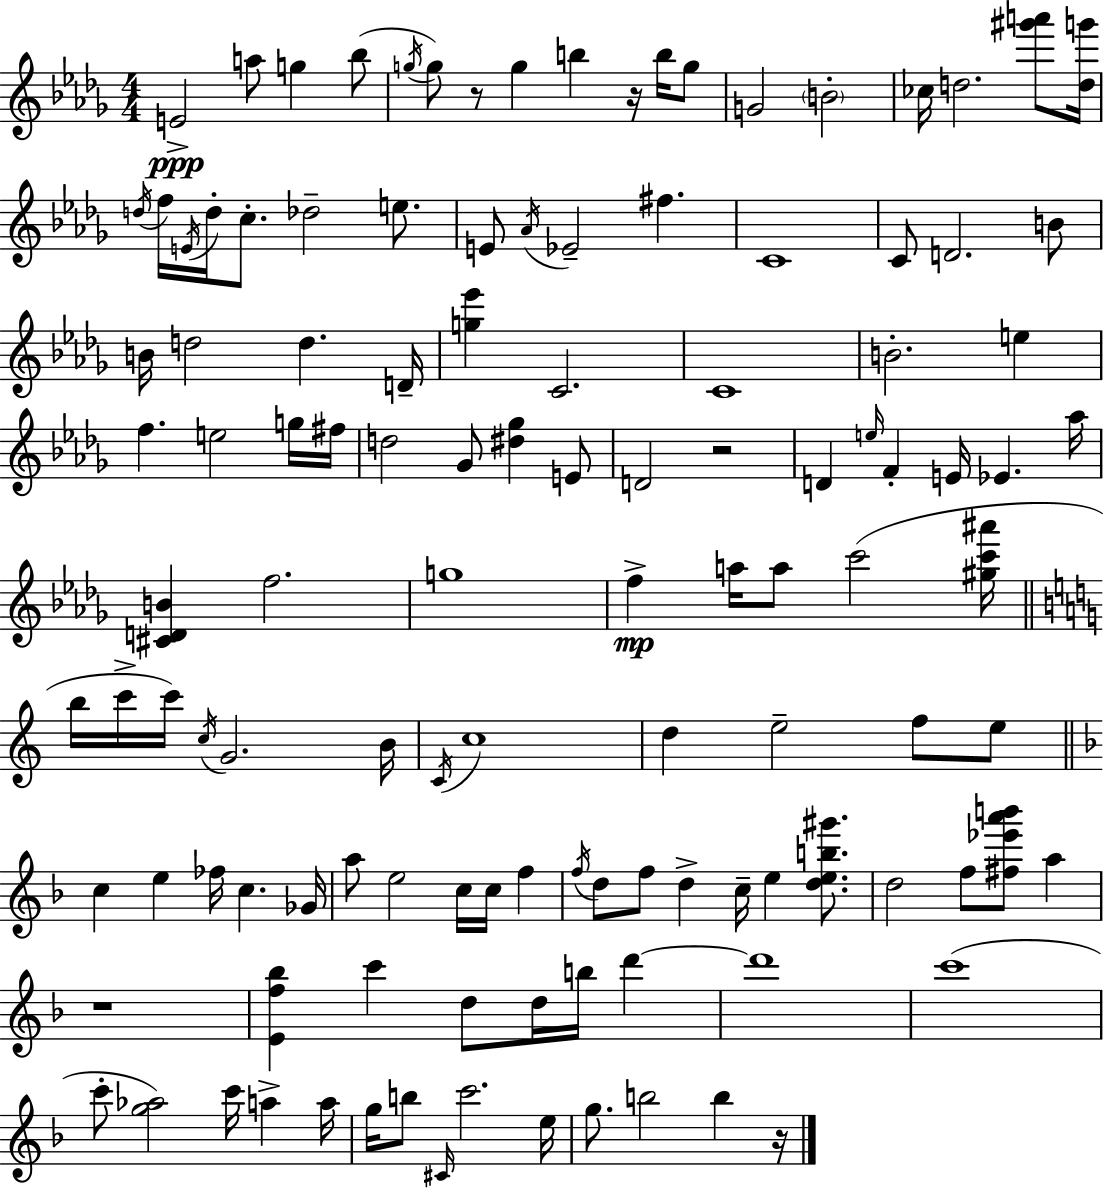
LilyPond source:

{
  \clef treble
  \numericTimeSignature
  \time 4/4
  \key bes \minor
  e'2->\ppp a''8 g''4 bes''8( | \acciaccatura { g''16 } g''8) r8 g''4 b''4 r16 b''16 g''8 | g'2 \parenthesize b'2-. | ces''16 d''2. <gis''' a'''>8 <d'' g'''>16 | \break \acciaccatura { d''16 } f''16 \acciaccatura { e'16 } d''16-. c''8.-. des''2-- e''8. | e'8 \acciaccatura { aes'16 } ees'2-- fis''4. | c'1 | c'8 d'2. b'8 | \break b'16 d''2 d''4. d'16-- | <g'' ees'''>4 c'2. | c'1 | b'2.-. e''4 | \break f''4. e''2 g''16 fis''16 | d''2 ges'8 <dis'' ges''>4 e'8 | d'2 r2 | d'4 \grace { e''16 } f'4-. e'16 ees'4. aes''16 | \break <cis' d' b'>4 f''2. | g''1 | f''4->\mp a''16 a''8 c'''2( <gis'' c''' ais'''>16 | \bar "||" \break \key c \major b''16 c'''16-> c'''16) \acciaccatura { c''16 } g'2. b'16 | \acciaccatura { c'16 } c''1 | d''4 e''2-- f''8 e''8 | \bar "||" \break \key f \major c''4 e''4 fes''16 c''4. ges'16 | a''8 e''2 c''16 c''16 f''4 | \acciaccatura { f''16 } d''8 f''8 d''4-> c''16-- e''4 <d'' e'' b'' gis'''>8. | d''2 f''8 <fis'' ees''' a''' b'''>8 a''4 | \break r1 | <e' f'' bes''>4 c'''4 d''8 d''16 b''16 d'''4~ | d'''1 | c'''1( | \break c'''8-. <g'' aes''>2) c'''16 a''4-> a''16 | g''16 b''8 \grace { cis'16 } c'''2. e''16 | g''8. b''2 b''4 r16 | \bar "|."
}